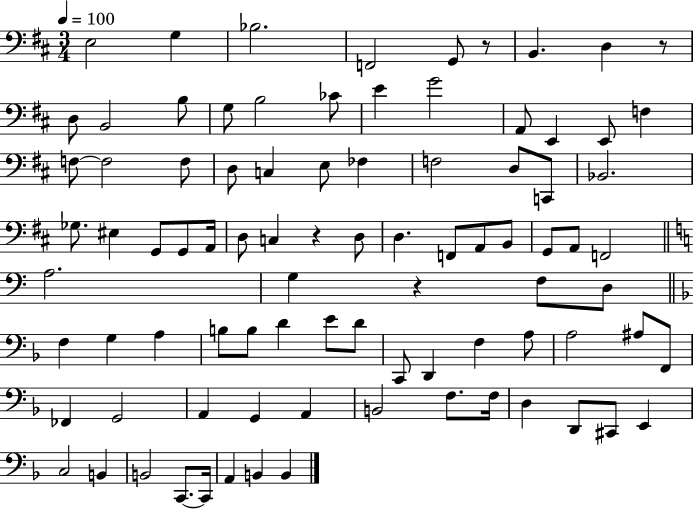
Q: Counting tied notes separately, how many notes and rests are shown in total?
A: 88